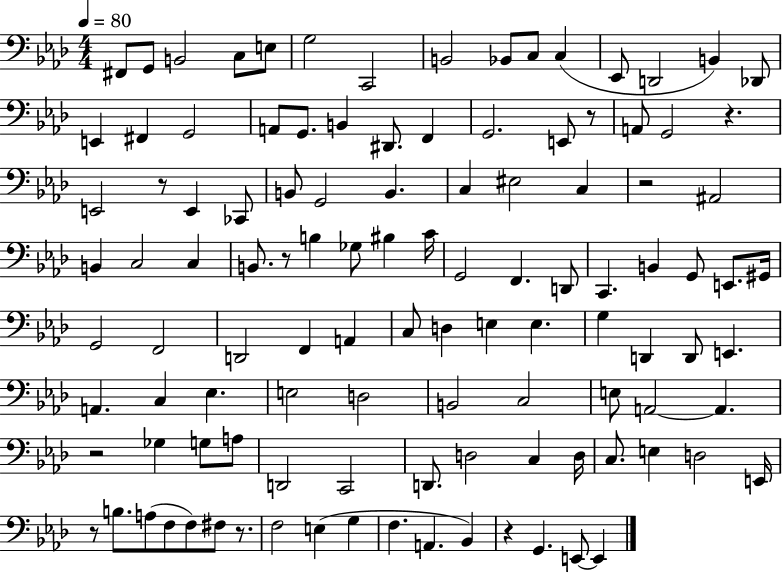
{
  \clef bass
  \numericTimeSignature
  \time 4/4
  \key aes \major
  \tempo 4 = 80
  fis,8 g,8 b,2 c8 e8 | g2 c,2 | b,2 bes,8 c8 c4( | ees,8 d,2 b,4) des,8 | \break e,4 fis,4 g,2 | a,8 g,8. b,4 dis,8. f,4 | g,2. e,8 r8 | a,8 g,2 r4. | \break e,2 r8 e,4 ces,8 | b,8 g,2 b,4. | c4 eis2 c4 | r2 ais,2 | \break b,4 c2 c4 | b,8. r8 b4 ges8 bis4 c'16 | g,2 f,4. d,8 | c,4. b,4 g,8 e,8. gis,16 | \break g,2 f,2 | d,2 f,4 a,4 | c8 d4 e4 e4. | g4 d,4 d,8 e,4. | \break a,4. c4 ees4. | e2 d2 | b,2 c2 | e8 a,2~ a,4. | \break r2 ges4 g8 a8 | d,2 c,2 | d,8. d2 c4 d16 | c8. e4 d2 e,16 | \break r8 b8. a8( f8 f8) fis8 r8. | f2 e4( g4 | f4. a,4. bes,4) | r4 g,4. e,8~ e,4 | \break \bar "|."
}